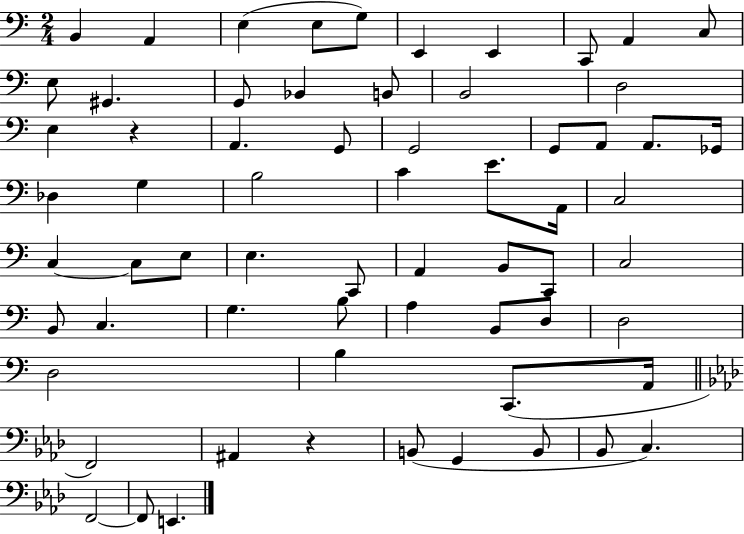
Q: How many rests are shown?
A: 2